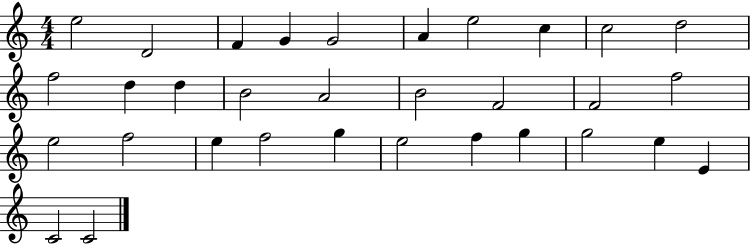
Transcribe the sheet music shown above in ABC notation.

X:1
T:
M:4/4
L:1/8
K:C
e4 D4 | F2 G2 G4 | A2 e4 c2 | c4 d4 |
f4 d2 d2 | B4 A4 | B4 F4 | F4 f4 |
e4 f4 | e2 f4 g2 | e4 f2 g2 | g4 e2 E2 |
C4 C4 |]